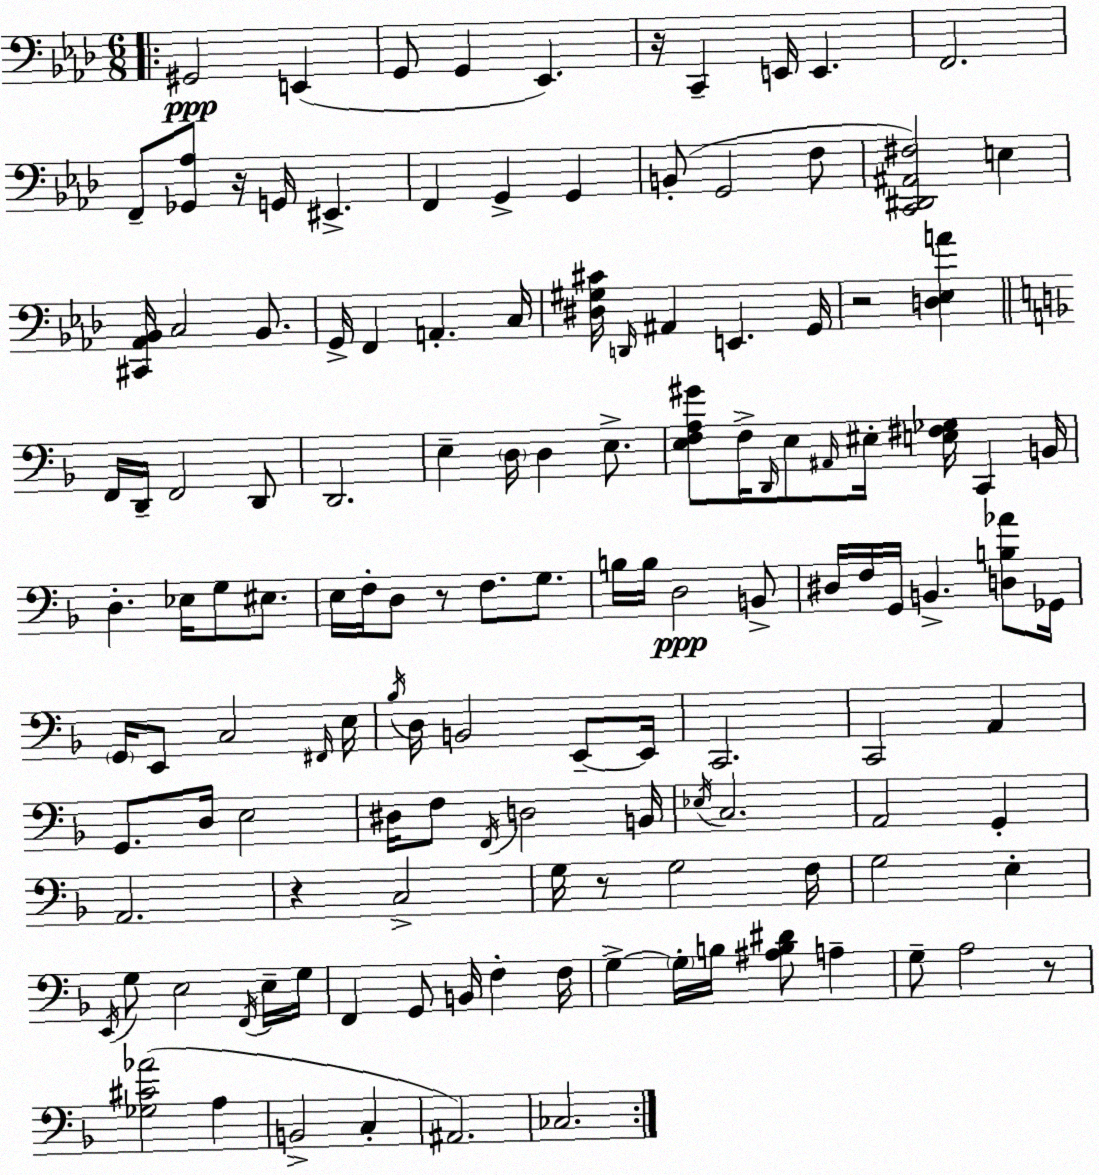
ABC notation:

X:1
T:
M:6/8
L:1/8
K:Ab clef=bass
|: !ppp!^G,,4 (=E,,2 | G,, G,,2 E,,3) | z/2 !tenuto!C,,2 =E,,/2 =E,,3 | F,,6 |
!tenuto!F,, [_G,,A,] z/2 =G,,/2 !accent!^E,,3 | F,,2 !accent!G,,2 G,,2 | (.=B,, G,,4 F, | [C,,^D,,^A,,^F,]4) =E,2 |
[^C,,A,,B,,]/2 =C,4 B,,3/2 | !accent!G,,/2 F,,2 .=A,,3 C,/2 | [^D,^G,^C]/2 {=D,,/2} ^A,,2 =E,,3 =G,,/2 | z4 [=D,E,=A]2 ||
K:F clef=bass
F,,/2 !tenuto!D,,/2 F,,4 D,, | D,,6 | !tenuto!E,2 D,/2 D,2 !accent!E,3/2 | [E,F,A,^G] !accent!F,/2 {D,,/2} E, {^A,,/2} .^E,/2 [=E,^F,_G,]/2 C,,2 =B,,/2 |
.D,3 _E,/2 G, ^E,3/2 | E,/2 .F,/2 D, z F,3/2 G,3/2 | =B,/2 =B,/2 !ppp!D,4 !accent!=B,, | ^D,/2 F,/2 G,,/2 !accent!=B,,3 [=D,=B,_A] _G,,/2 |
G,,/2 E,, C,4 {^F,,/2} E,/2 | {/B,/2} D,/2 =B,,4 !tenuto!E,,- E,,/2 | C,,6 | C,,4 A,,2 |
G,,3/2 D,/2 E,4 | ^D,/2 F, {/F,,/2} =D,4 =B,,/2 | {/_E,/2} C,6 | A,,4 .G,,2 |
A,,6 | z2 !accent!C,4 | G,/2 z G,4 F,/2 | G,4 .E,2 |
{/E,,/2} G, E,4 {/F,,/2} !tenuto!E,/2 G,/2 | F,,2 G,, =B,,/2 .F,2 F,/2 | !accent!G,2- .G,/2 =B,/2 [^A,=B,^D] !tenuto!=A,2 | !tenuto!G, A,4 z |
([_G,^C_A]4 =A,2 | !accent!=B,,4 .C,2 | ^A,,6) | _C,6 :|